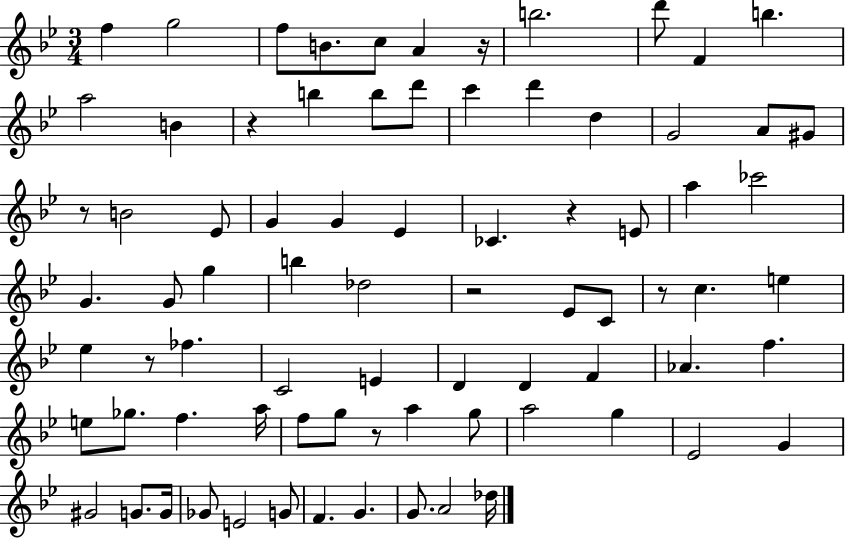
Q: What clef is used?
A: treble